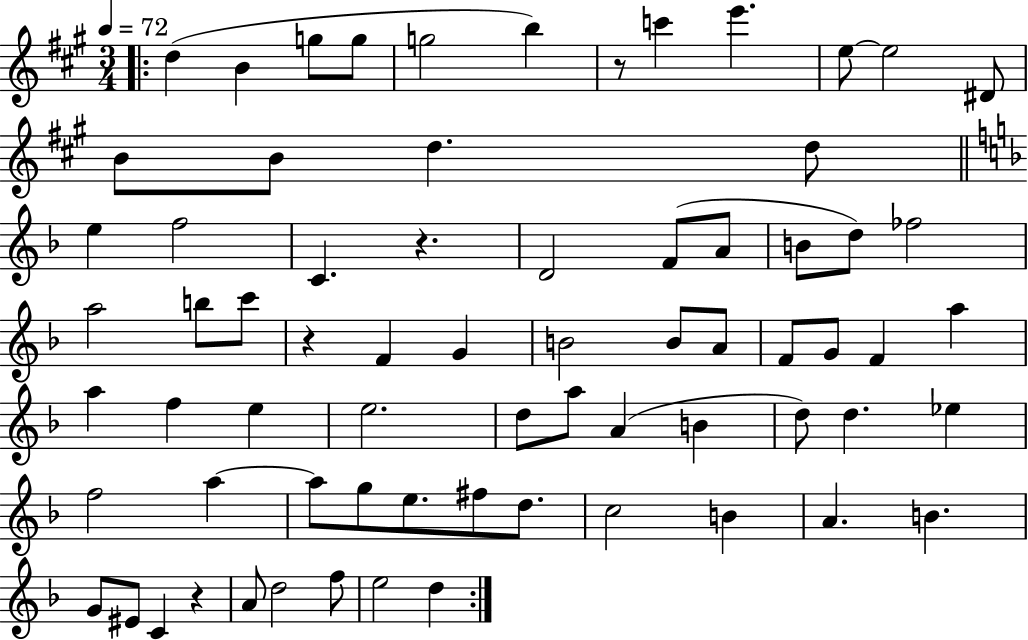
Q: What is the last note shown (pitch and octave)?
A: D5